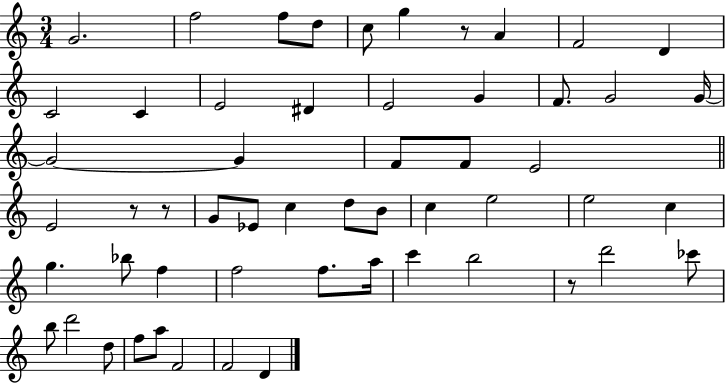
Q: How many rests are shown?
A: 4